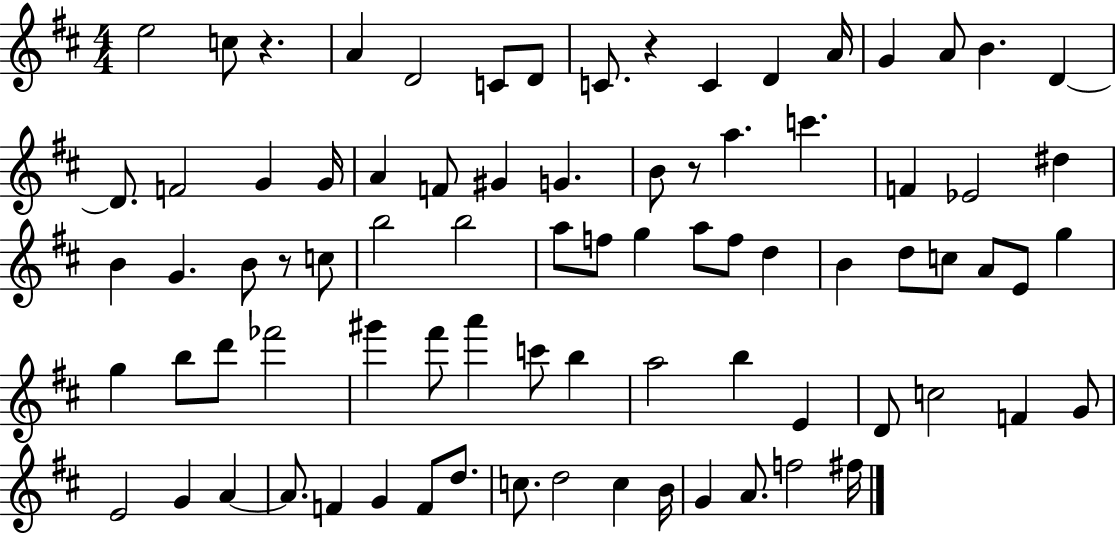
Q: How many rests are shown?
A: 4